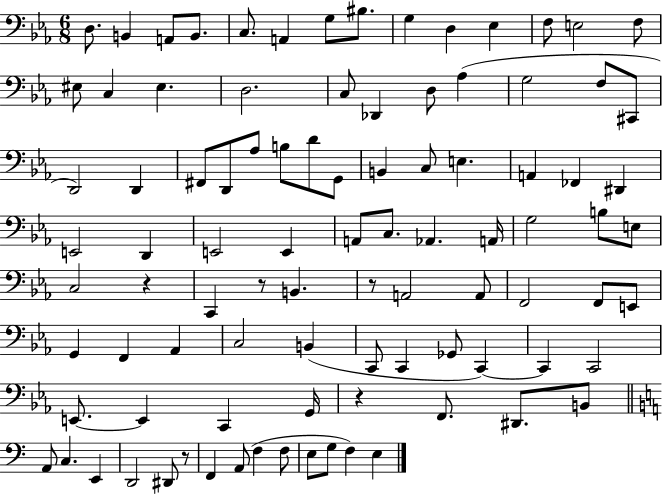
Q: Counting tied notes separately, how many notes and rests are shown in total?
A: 94